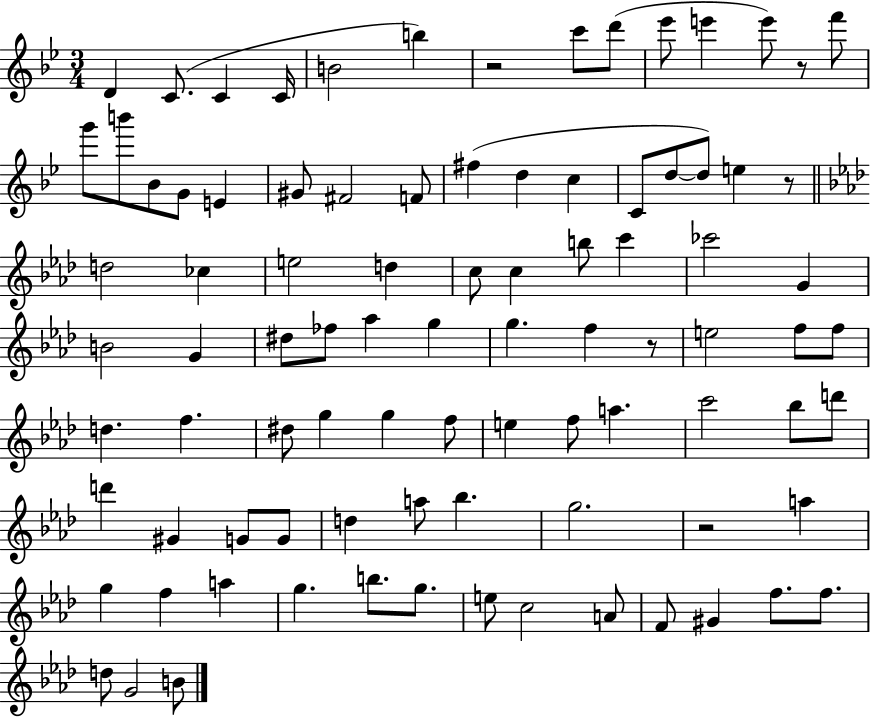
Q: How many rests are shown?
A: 5